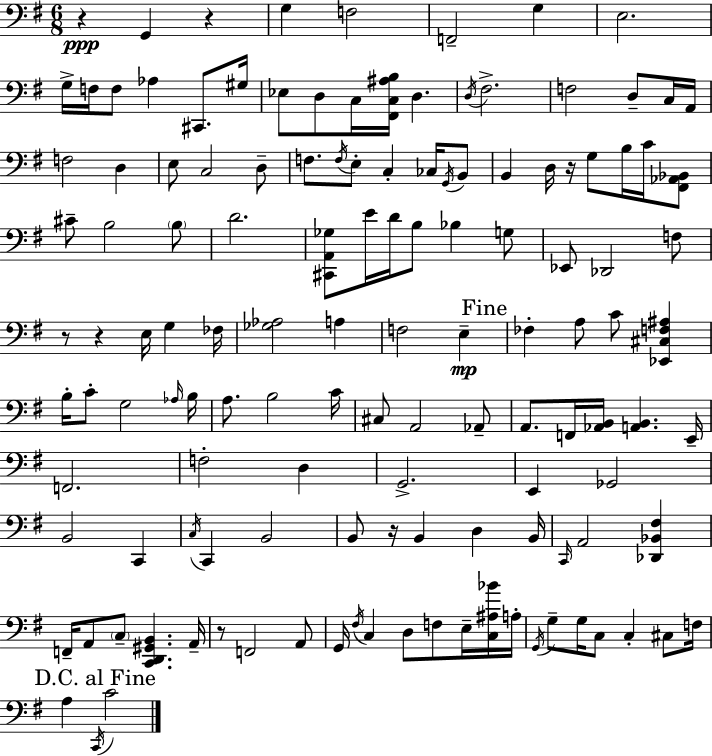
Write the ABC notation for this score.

X:1
T:
M:6/8
L:1/8
K:G clef=bass
!ppp!z2 G,,2 z2 | G,2 =F,4 | !tenuto!=F,,4 G,2 | E,6 |
!accent!G,/2 =F,/2 =F, _A,2 ^C,,3/2 ^G,/2 | _E, D, C,/2 [F,,C,^A,B,]/2 D,3 | {/D,/2} !accent!F,6 | =F,4 !tenuto!D, C,/2 A,,/2 |
=F,4 D,2 | E, C,4 !tenuto!D, | =F,3/2 {/=F,/2} .E, .C,2 _C,/2 {/G,,/2} B,, | B,,2 D,/2 z/2 G, B,/2 C/2 [F,,_A,,_B,,] |
!tenuto!^C B,4 B, | D6 | [^C,,A,,_G,] E/2 D/2 B, _B,2 =G, | _E,, _D,,4 =F, |
z z2 E,/2 G,2 _F,/2 | [_G,_A,]4 =A,2 | =F,4 !mp!!tenuto!E,2 "^Fine"| ._F,2 A, C [_E,,^C,=F,^A,]2 |
.B,/2 .C G,4 {_A,/2} B,/2 | A,3/2 B,4 C/2 | ^C, A,,4 !tenuto!_A,, | A,,3/2 =F,,/2 [_A,,B,,]/2 [=A,,B,,]3 !tenuto!E,,/2 |
=F,,6 | .=F,4 D,2 | !accent!G,,6 | E,,2 _G,,4 |
B,,4 C,,2 | {/C,/2} C,,2 B,,4 | B,, z/2 B,,2 D,2 B,,/2 | {C,,/2} A,,4 [_D,,_B,,F,]2 |
!tenuto!=F,,/2 A,, !tenuto!C, [C,,D,,^G,,B,,]3 !tenuto!A,,/2 | z =F,,4 A,, | G,,/2 {/F,/2} C,2 D, =F, !tenuto!E,/2 [C,^A,_B]/2 .=A,/2 | {/G,,/2} !tenuto!G, G,/2 C, .C,2 ^C, =F,/2 |
A,2 {/C,,/2} C4 "^D.C. al Fine"|]